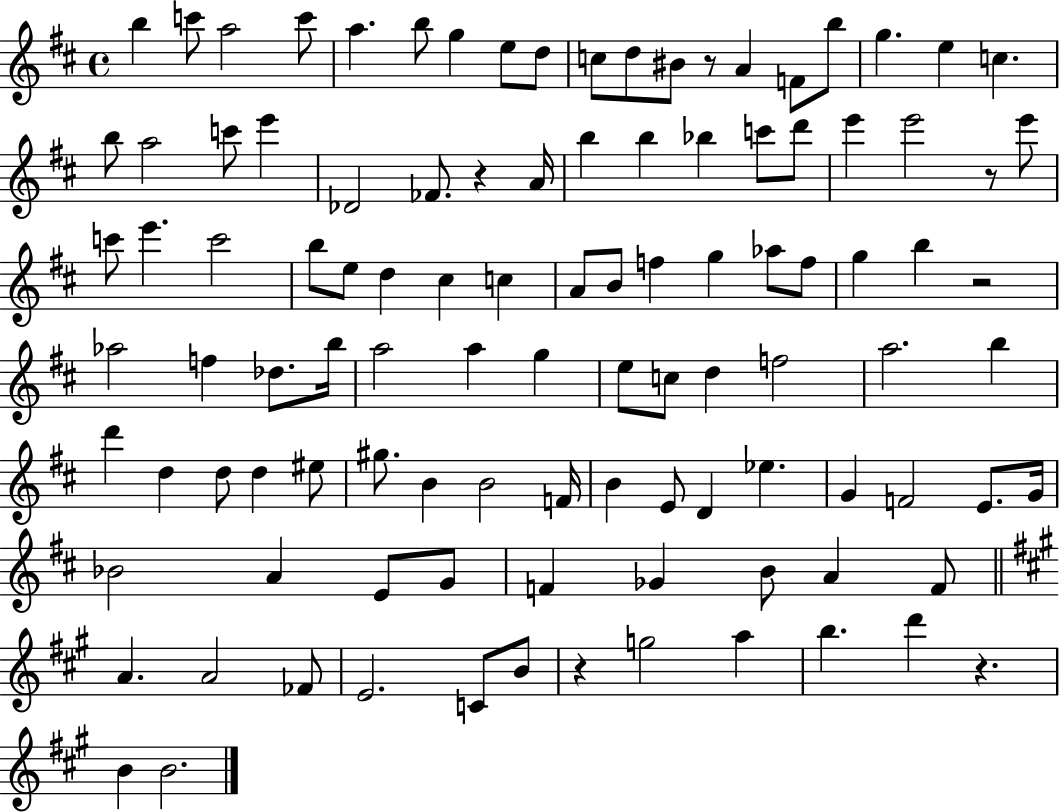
B5/q C6/e A5/h C6/e A5/q. B5/e G5/q E5/e D5/e C5/e D5/e B#4/e R/e A4/q F4/e B5/e G5/q. E5/q C5/q. B5/e A5/h C6/e E6/q Db4/h Fb4/e. R/q A4/s B5/q B5/q Bb5/q C6/e D6/e E6/q E6/h R/e E6/e C6/e E6/q. C6/h B5/e E5/e D5/q C#5/q C5/q A4/e B4/e F5/q G5/q Ab5/e F5/e G5/q B5/q R/h Ab5/h F5/q Db5/e. B5/s A5/h A5/q G5/q E5/e C5/e D5/q F5/h A5/h. B5/q D6/q D5/q D5/e D5/q E#5/e G#5/e. B4/q B4/h F4/s B4/q E4/e D4/q Eb5/q. G4/q F4/h E4/e. G4/s Bb4/h A4/q E4/e G4/e F4/q Gb4/q B4/e A4/q F4/e A4/q. A4/h Fb4/e E4/h. C4/e B4/e R/q G5/h A5/q B5/q. D6/q R/q. B4/q B4/h.